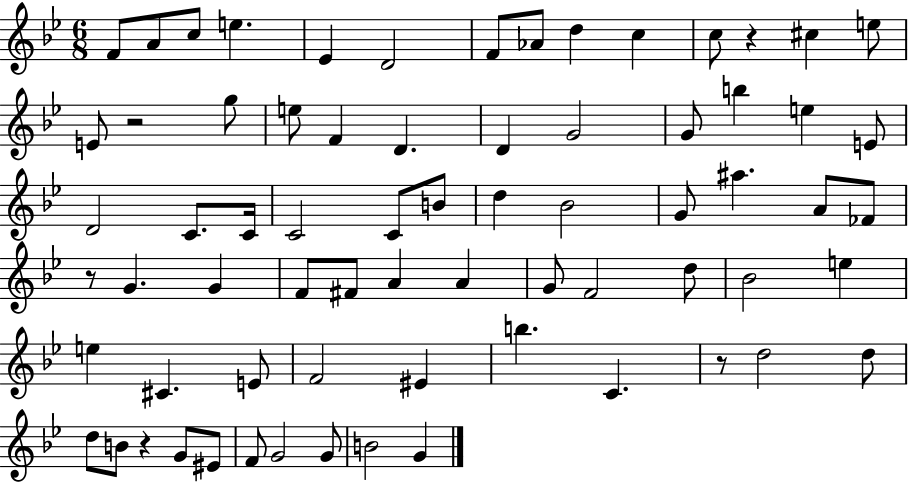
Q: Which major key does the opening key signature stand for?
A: Bb major